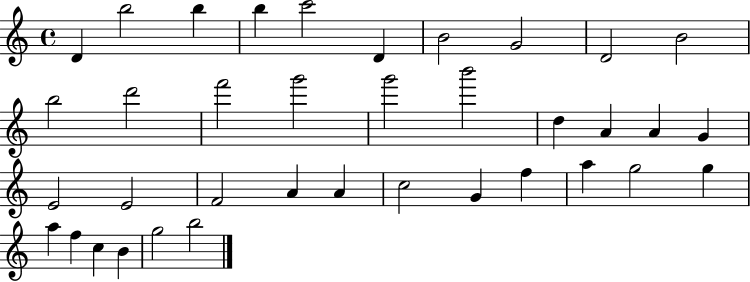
{
  \clef treble
  \time 4/4
  \defaultTimeSignature
  \key c \major
  d'4 b''2 b''4 | b''4 c'''2 d'4 | b'2 g'2 | d'2 b'2 | \break b''2 d'''2 | f'''2 g'''2 | g'''2 b'''2 | d''4 a'4 a'4 g'4 | \break e'2 e'2 | f'2 a'4 a'4 | c''2 g'4 f''4 | a''4 g''2 g''4 | \break a''4 f''4 c''4 b'4 | g''2 b''2 | \bar "|."
}